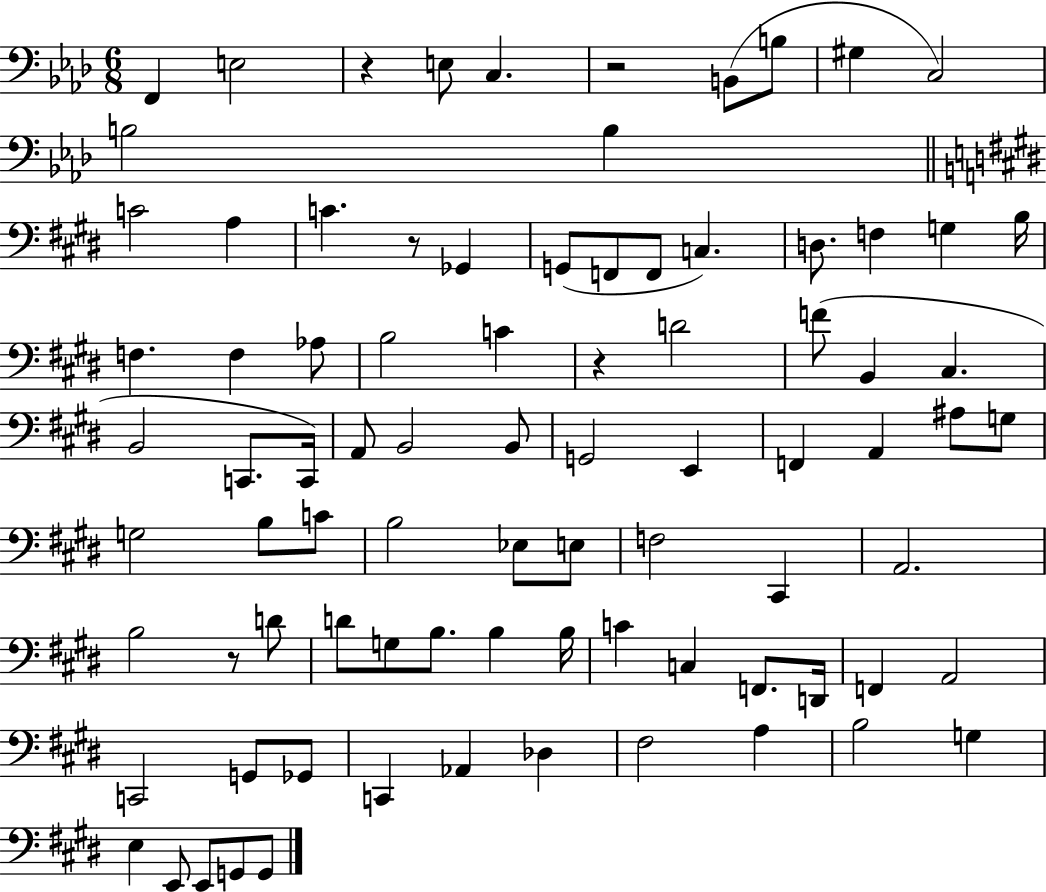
{
  \clef bass
  \numericTimeSignature
  \time 6/8
  \key aes \major
  f,4 e2 | r4 e8 c4. | r2 b,8( b8 | gis4 c2) | \break b2 b4 | \bar "||" \break \key e \major c'2 a4 | c'4. r8 ges,4 | g,8( f,8 f,8 c4.) | d8. f4 g4 b16 | \break f4. f4 aes8 | b2 c'4 | r4 d'2 | f'8( b,4 cis4. | \break b,2 c,8. c,16) | a,8 b,2 b,8 | g,2 e,4 | f,4 a,4 ais8 g8 | \break g2 b8 c'8 | b2 ees8 e8 | f2 cis,4 | a,2. | \break b2 r8 d'8 | d'8 g8 b8. b4 b16 | c'4 c4 f,8. d,16 | f,4 a,2 | \break c,2 g,8 ges,8 | c,4 aes,4 des4 | fis2 a4 | b2 g4 | \break e4 e,8 e,8 g,8 g,8 | \bar "|."
}